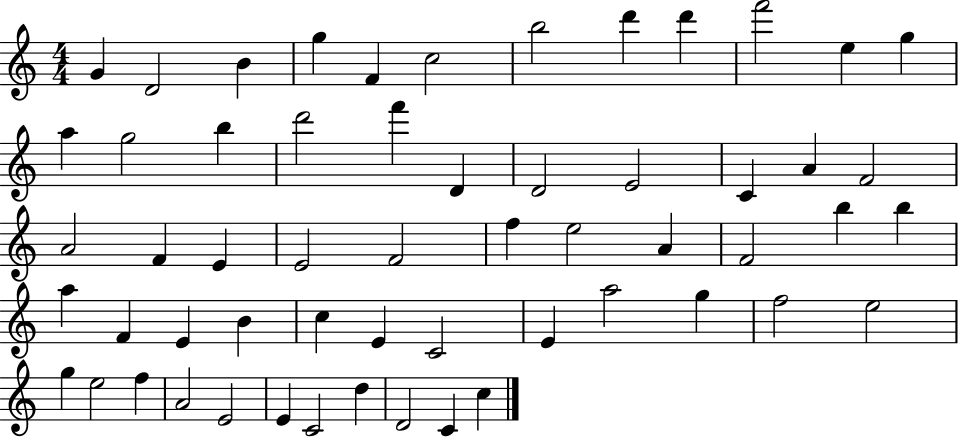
G4/q D4/h B4/q G5/q F4/q C5/h B5/h D6/q D6/q F6/h E5/q G5/q A5/q G5/h B5/q D6/h F6/q D4/q D4/h E4/h C4/q A4/q F4/h A4/h F4/q E4/q E4/h F4/h F5/q E5/h A4/q F4/h B5/q B5/q A5/q F4/q E4/q B4/q C5/q E4/q C4/h E4/q A5/h G5/q F5/h E5/h G5/q E5/h F5/q A4/h E4/h E4/q C4/h D5/q D4/h C4/q C5/q